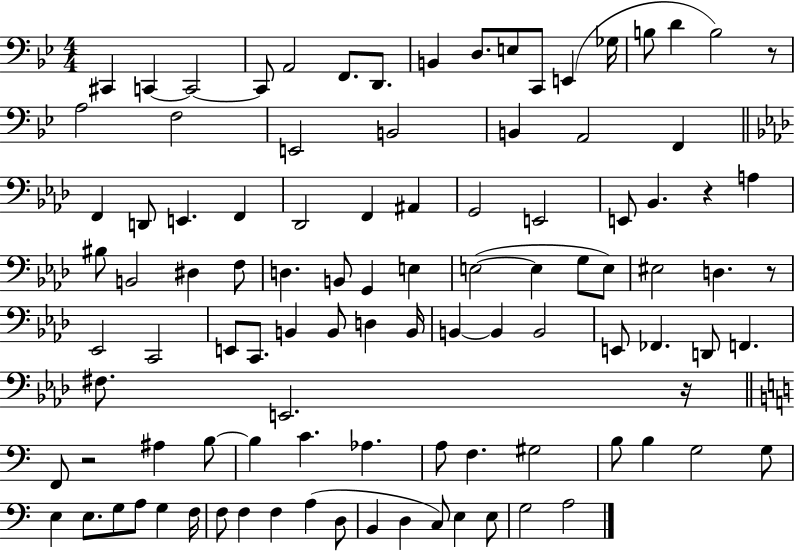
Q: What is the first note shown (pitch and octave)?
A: C#2